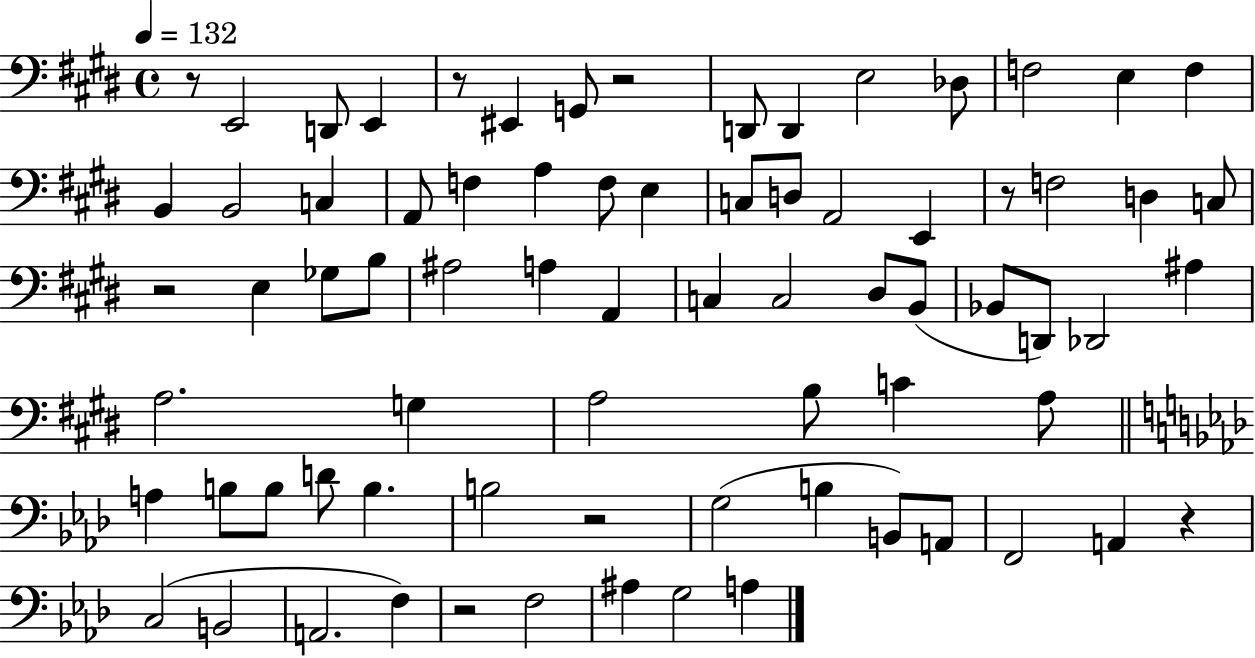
{
  \clef bass
  \time 4/4
  \defaultTimeSignature
  \key e \major
  \tempo 4 = 132
  r8 e,2 d,8 e,4 | r8 eis,4 g,8 r2 | d,8 d,4 e2 des8 | f2 e4 f4 | \break b,4 b,2 c4 | a,8 f4 a4 f8 e4 | c8 d8 a,2 e,4 | r8 f2 d4 c8 | \break r2 e4 ges8 b8 | ais2 a4 a,4 | c4 c2 dis8 b,8( | bes,8 d,8) des,2 ais4 | \break a2. g4 | a2 b8 c'4 a8 | \bar "||" \break \key aes \major a4 b8 b8 d'8 b4. | b2 r2 | g2( b4 b,8) a,8 | f,2 a,4 r4 | \break c2( b,2 | a,2. f4) | r2 f2 | ais4 g2 a4 | \break \bar "|."
}